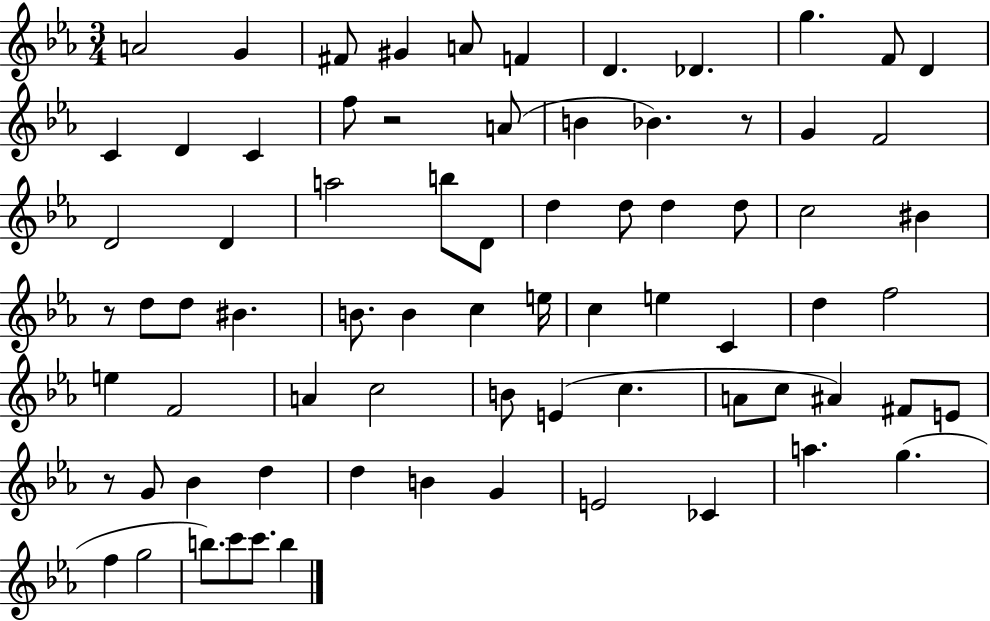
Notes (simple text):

A4/h G4/q F#4/e G#4/q A4/e F4/q D4/q. Db4/q. G5/q. F4/e D4/q C4/q D4/q C4/q F5/e R/h A4/e B4/q Bb4/q. R/e G4/q F4/h D4/h D4/q A5/h B5/e D4/e D5/q D5/e D5/q D5/e C5/h B#4/q R/e D5/e D5/e B#4/q. B4/e. B4/q C5/q E5/s C5/q E5/q C4/q D5/q F5/h E5/q F4/h A4/q C5/h B4/e E4/q C5/q. A4/e C5/e A#4/q F#4/e E4/e R/e G4/e Bb4/q D5/q D5/q B4/q G4/q E4/h Cb4/q A5/q. G5/q. F5/q G5/h B5/e. C6/e C6/e. B5/q